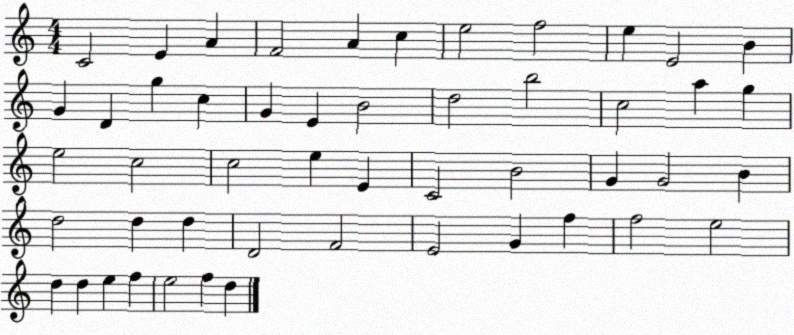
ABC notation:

X:1
T:
M:4/4
L:1/8
K:C
C4 E2 A2 | F4 A2 c2 | e4 f4 | e2 E4 B2 |
G2 D2 g2 c2 | G2 E2 B4 | d4 b4 | c4 a2 g2 |
e4 c4 | c4 e2 E2 | C4 B4 | G2 G4 B2 |
d4 d2 d2 | D4 F4 | E4 G2 f2 | f4 e4 |
d2 d2 e2 f2 | e4 f2 d2 |]